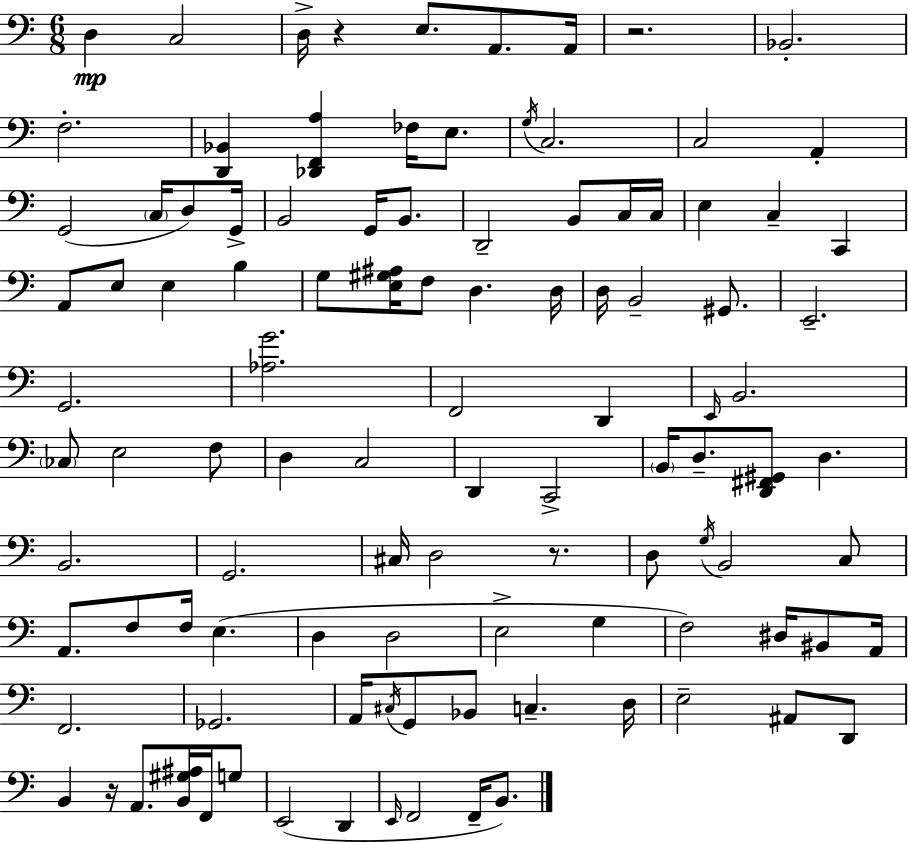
X:1
T:
M:6/8
L:1/8
K:Am clef=bass
!mp!D,2 C,4 | !accent!D,/2 z2 E,3/2 A,,3/2 A,,/2 | z6 | ._B,,6 |
.F,6 | [D,,_B,,]2 [_D,,F,,A,]2 _F,/2 E,3/2 | {/G,/2} C,6 | C,4 .A,,2 |
(G,,4 C,/2 D,) !accent!G,,/2 | B,,4 G,,/2 B,,3/2 | !tenuto!D,,4 B,, C,/2 C,/2 | E,2 !tenuto!C,2 C,,2 |
A,, E, E,2 B,2 | G, [E,^G,^A,]/2 F, D,3 D,/2 | D,/2 !tenuto!B,,4 ^G,,3/2 | !tenuto!E,,6 |
G,,6 | [_A,G]6 | F,,4 D,,2 | {E,,/2} B,,6 |
_C, E,4 F, | D,2 C,4 | D,,2 !accent!C,,4 | B,,/2 !tenuto!D,3/2 [D,,^F,,^G,,] D,3 |
B,,6 | G,,6 | ^C,/2 D,4 z3/2 | D, {/G,/2} B,,4 C, |
A,,3/2 F, F,/2 (E,3 | D,2 D,4 | !accent!E,4 G,2 | F,4) ^D,/2 ^B,, A,,/2 |
F,,6 | _G,,6 | A,,/2 {/^C,/2} G,, _B,, !tenuto!=C,3 D,/2 | !tenuto!E,4 ^A,, D,, |
B,,2 z/2 A,,3/2 [B,,^G,^A,]/2 F,,/2 =G, | (E,,4 D,,2 | {E,,/2} F,,4 !tenuto!F,,/2 B,,3/2) |]